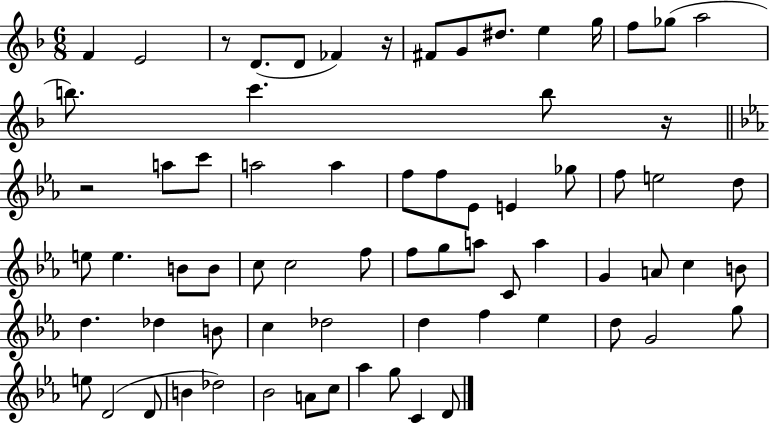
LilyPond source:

{
  \clef treble
  \numericTimeSignature
  \time 6/8
  \key f \major
  f'4 e'2 | r8 d'8.( d'8 fes'4) r16 | fis'8 g'8 dis''8. e''4 g''16 | f''8 ges''8( a''2 | \break b''8.) c'''4. b''8 r16 | \bar "||" \break \key c \minor r2 a''8 c'''8 | a''2 a''4 | f''8 f''8 ees'8 e'4 ges''8 | f''8 e''2 d''8 | \break e''8 e''4. b'8 b'8 | c''8 c''2 f''8 | f''8 g''8 a''8 c'8 a''4 | g'4 a'8 c''4 b'8 | \break d''4. des''4 b'8 | c''4 des''2 | d''4 f''4 ees''4 | d''8 g'2 g''8 | \break e''8 d'2( d'8 | b'4 des''2) | bes'2 a'8 c''8 | aes''4 g''8 c'4 d'8 | \break \bar "|."
}